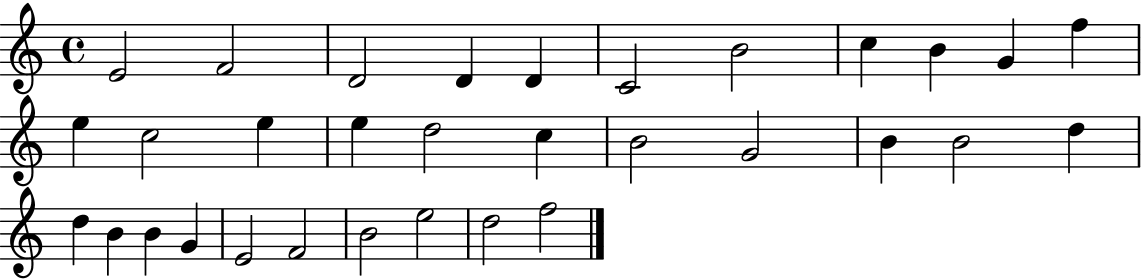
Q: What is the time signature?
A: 4/4